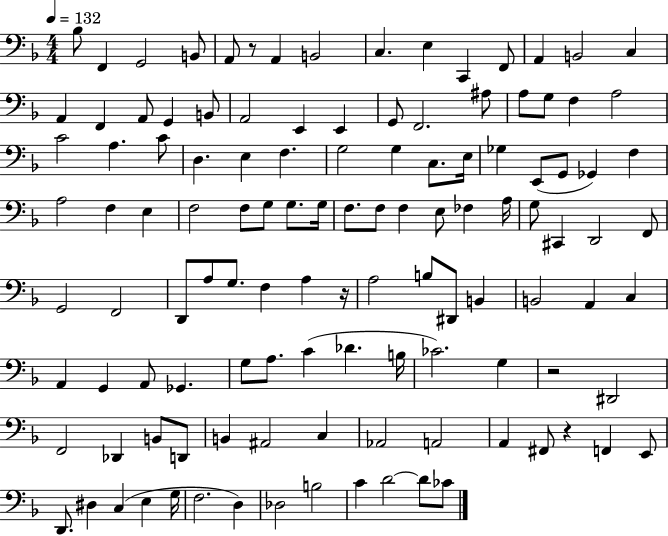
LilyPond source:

{
  \clef bass
  \numericTimeSignature
  \time 4/4
  \key f \major
  \tempo 4 = 132
  bes8 f,4 g,2 b,8 | a,8 r8 a,4 b,2 | c4. e4 c,4 f,8 | a,4 b,2 c4 | \break a,4 f,4 a,8 g,4 b,8 | a,2 e,4 e,4 | g,8 f,2. ais8 | a8 g8 f4 a2 | \break c'2 a4. c'8 | d4. e4 f4. | g2 g4 c8. e16 | ges4 e,8( g,8 ges,4) f4 | \break a2 f4 e4 | f2 f8 g8 g8. g16 | f8. f8 f4 e8 fes4 a16 | g8 cis,4 d,2 f,8 | \break g,2 f,2 | d,8 a8 g8. f4 a4 r16 | a2 b8 dis,8 b,4 | b,2 a,4 c4 | \break a,4 g,4 a,8 ges,4. | g8 a8. c'4( des'4. b16 | ces'2.) g4 | r2 dis,2 | \break f,2 des,4 b,8 d,8 | b,4 ais,2 c4 | aes,2 a,2 | a,4 fis,8 r4 f,4 e,8 | \break d,8. dis4 c4( e4 g16 | f2. d4) | des2 b2 | c'4 d'2~ d'8 ces'8 | \break \bar "|."
}